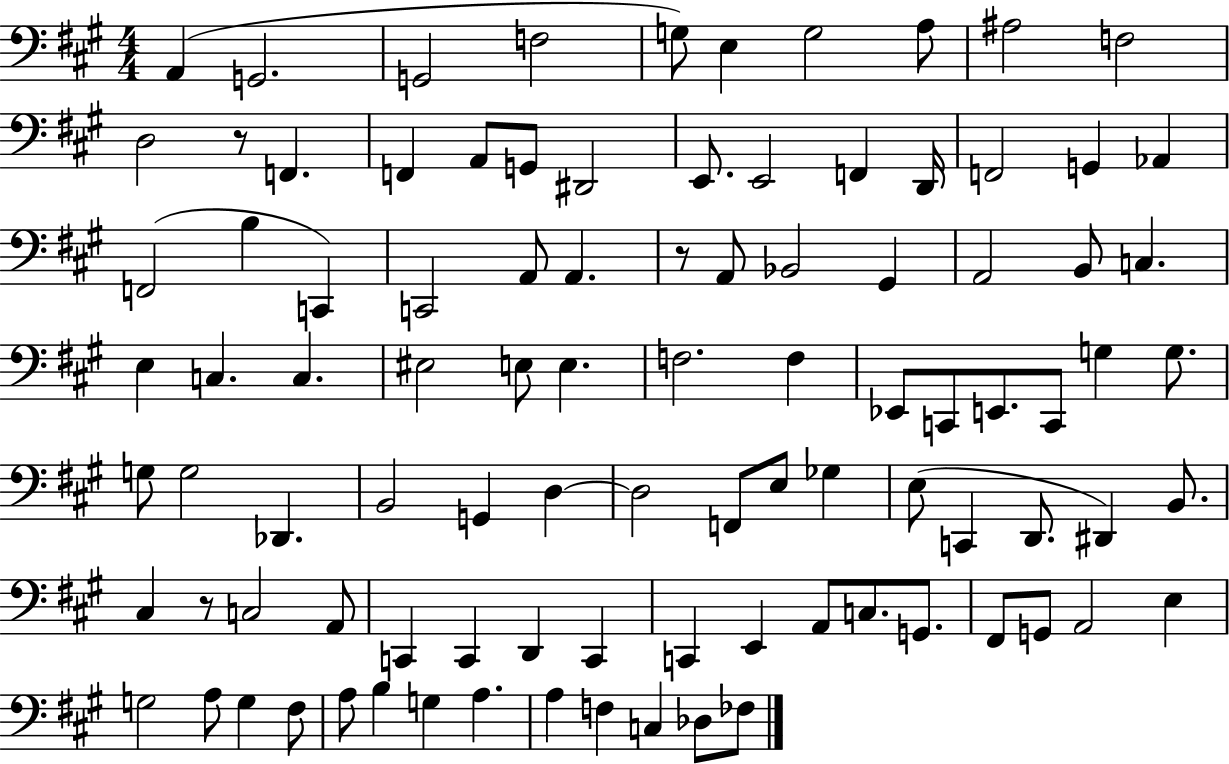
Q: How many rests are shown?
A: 3